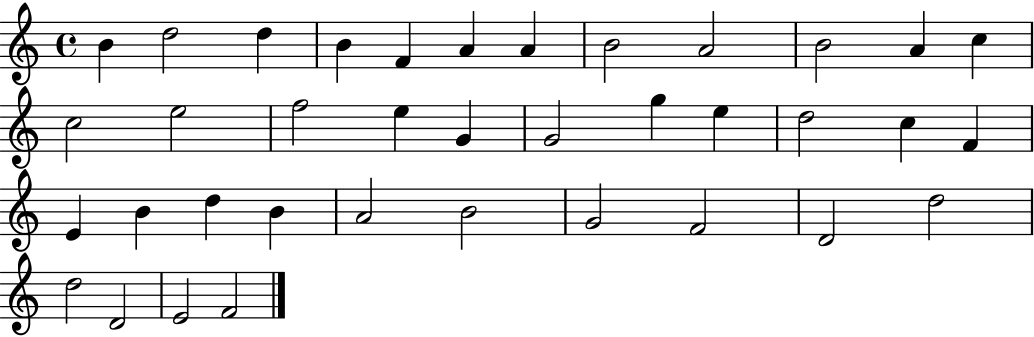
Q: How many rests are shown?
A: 0